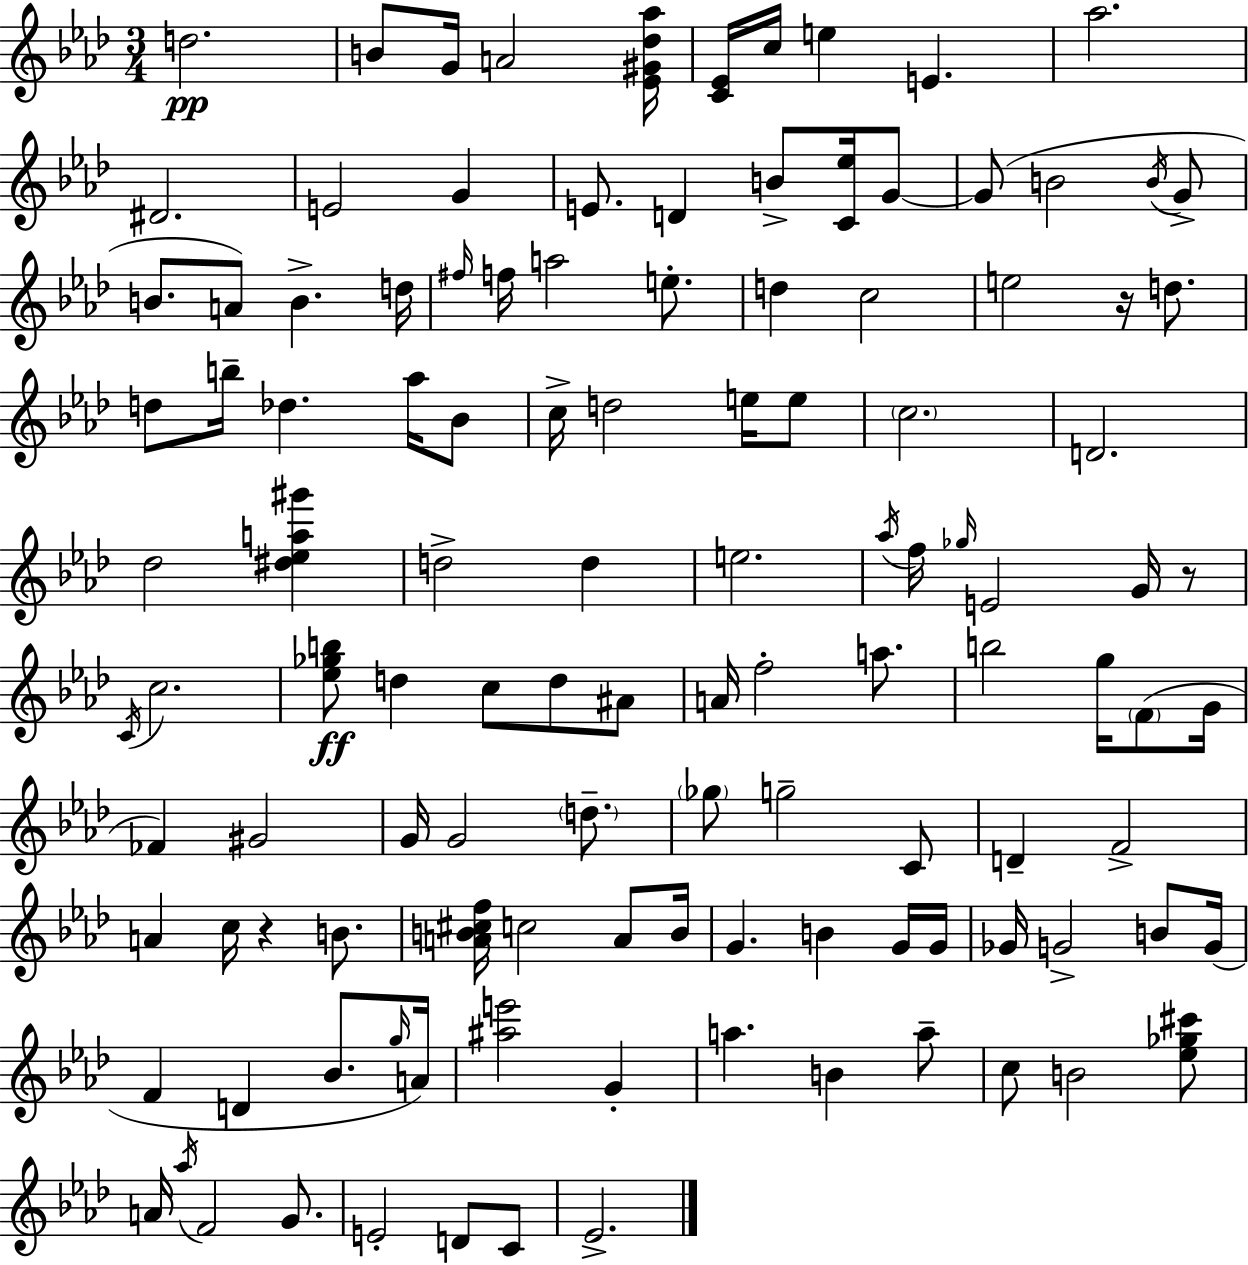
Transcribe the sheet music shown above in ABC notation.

X:1
T:
M:3/4
L:1/8
K:Fm
!pp!=d6 | =B G/2 =A4 [E^Gd_a]/2 | [CE]/2 c/2 =e2 =E3 | a6 |
^D6 | =E4 G2 | =E3/2 =D2 !accent!=B [C_e]/2 G- | (G =B4 {/=B/2} !accent!G |
=B3/2 =A) !accent!=B3 =d/2 | {^f/2} =f/2 =a4 .=e3/2 | =d2 c4 | =e4 z/2 =d3/2 |
=d !tenuto!=b/2 _d3 a/2 _B | !accent!c/2 =d4 =e/2 =e | c6 | =D6 |
d4 [^de=a^g']2 | !accent!=d4 =d2 | =e6 | {/a/2} f/2 {_g/2} =E4 =G/2 z |
{/C/2} c6 | !ff![e_g=b] =d2 c =d ^A | =A/2 .f4 =a3/2 | =b4 g/2 (F G/2 |
_F2) ^G4 | G/2 G4 !tenuto!=d3/2 | _g !tenuto!=g4 C | !tenuto!=D2 !accent!F4 |
=A2 c/2 z2 =B3/2 | [=A=B^cf]/2 =c4 =A =B/2 | G3 =B2 G/2 G/2 | _G/2 !accent!=G4 =B (=G/2 |
F2 =D2 B3/2 {g/2} =A/2) | [^a=e']4 .G2 | =a3 =B2 !tenuto!=a | c =B4 [e_g^c'] |
=A/2 {/_a/2} F4 G3/2 | .=E4 =D C | !accent!E6 |]